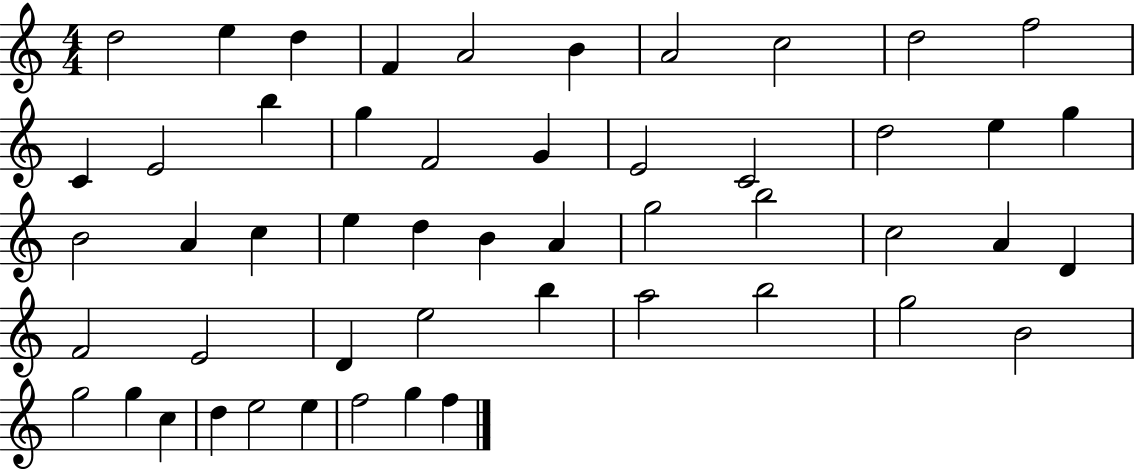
D5/h E5/q D5/q F4/q A4/h B4/q A4/h C5/h D5/h F5/h C4/q E4/h B5/q G5/q F4/h G4/q E4/h C4/h D5/h E5/q G5/q B4/h A4/q C5/q E5/q D5/q B4/q A4/q G5/h B5/h C5/h A4/q D4/q F4/h E4/h D4/q E5/h B5/q A5/h B5/h G5/h B4/h G5/h G5/q C5/q D5/q E5/h E5/q F5/h G5/q F5/q